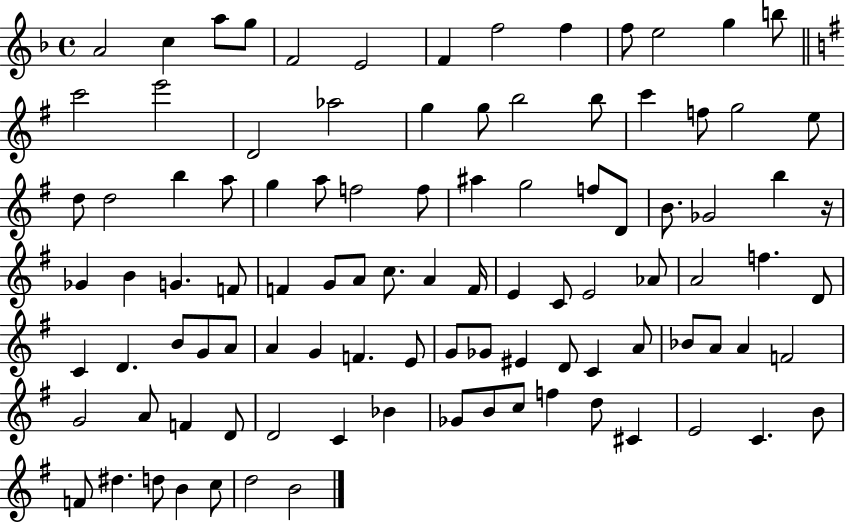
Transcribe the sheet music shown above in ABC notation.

X:1
T:
M:C
L:1/8
K:F
A4 c2 a g | F4 E4 | F2 f4 f2 | f e4 g2 =b ||
K:G
c'4 e'4 | D4 _a4 | g2 g b4 b | c'2 =f g4 e |
d d4 b2 a | g2 a =f4 =f | ^a2 g4 =f D | B3/2 _G4 b2 z/2 |
_G2 B2 =G3 =F | =F2 G A c3/2 A2 =F/2 | E2 C E4 _A | A4 =f3 D |
C2 D3 B G A | A2 G2 =F3 E | G _G ^E2 D C2 A | _B A A2 =F4 |
G4 A =F2 D | D4 C2 _B2 | _G B c =f2 d ^C2 | E4 C3 B |
=F ^d3 =d B2 c | d4 B4 |]